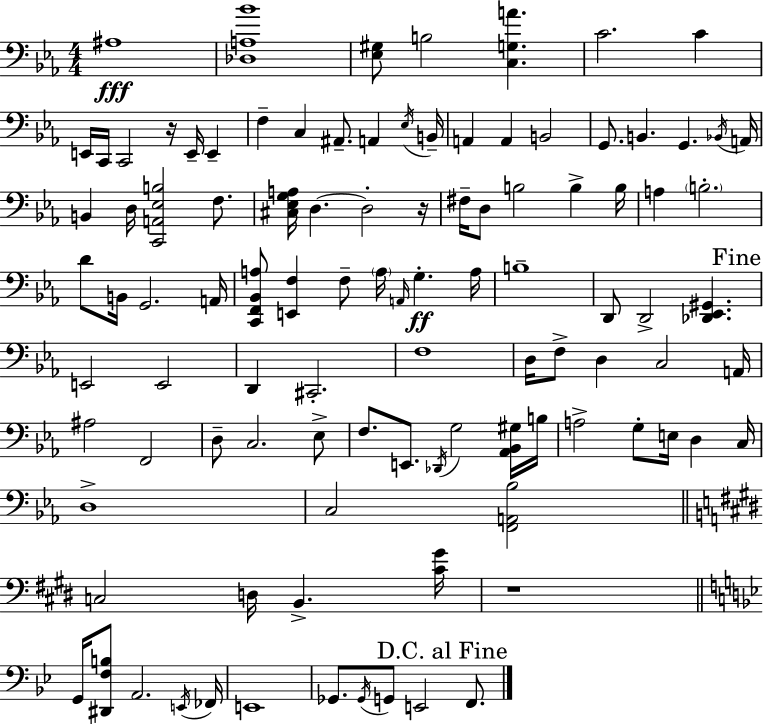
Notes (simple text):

A#3/w [Db3,A3,Bb4]/w [Eb3,G#3]/e B3/h [C3,G3,A4]/q. C4/h. C4/q E2/s C2/s C2/h R/s E2/s E2/q F3/q C3/q A#2/e. A2/q {Eb3/s} B2/s A2/q A2/q B2/h G2/e. B2/q. G2/q. {Bb2/s} A2/s B2/q D3/s [C2,A2,Eb3,B3]/h F3/e. [C#3,Eb3,G3,A3]/s D3/q. D3/h R/s F#3/s D3/e B3/h B3/q B3/s A3/q B3/h. D4/e B2/s G2/h. A2/s [C2,F2,Bb2,A3]/e [E2,F3]/q F3/e A3/s {A2/s} G3/q. A3/s B3/w D2/e D2/h [Db2,Eb2,G#2]/q. E2/h E2/h D2/q C#2/h. F3/w D3/s F3/e D3/q C3/h A2/s A#3/h F2/h D3/e C3/h. Eb3/e F3/e. E2/e. {Db2/s} G3/h [Ab2,Bb2,G#3]/s B3/s A3/h G3/e E3/s D3/q C3/s D3/w C3/h [F2,A2,Bb3]/h C3/h D3/s B2/q. [C#4,G#4]/s R/w G2/s [D#2,F3,B3]/e A2/h. {E2/s} Fb2/s E2/w Gb2/e. {Gb2/s} G2/e E2/h F2/e.